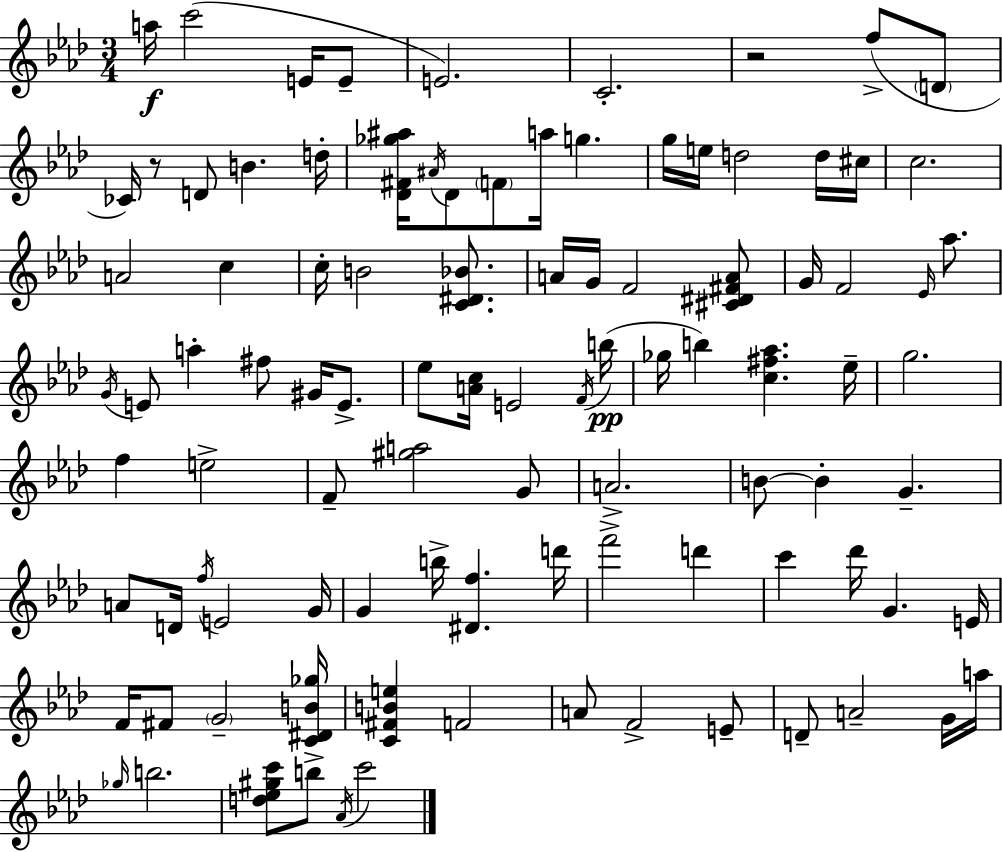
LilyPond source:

{
  \clef treble
  \numericTimeSignature
  \time 3/4
  \key f \minor
  a''16\f c'''2( e'16 e'8-- | e'2.) | c'2.-. | r2 f''8->( \parenthesize d'8 | \break ces'16) r8 d'8 b'4. d''16-. | <des' fis' ges'' ais''>16 \acciaccatura { ais'16 } des'8 \parenthesize f'8 a''16 g''4. | g''16 e''16 d''2 d''16 cis''16 | c''2. | \break a'2 c''4 | c''16-. b'2 <c' dis' bes'>8. | a'16 g'16 f'2 <cis' dis' fis' a'>8 | g'16 f'2 \grace { ees'16 } aes''8. | \break \acciaccatura { g'16 } e'8 a''4-. fis''8 gis'16 e'8.-> | ees''8 <a' c''>16 e'2 \acciaccatura { f'16 }( b''16\pp | ges''16 b''4) <c'' fis'' aes''>4. ees''16-- | g''2. | \break f''4 e''2-> | f'8-- <gis'' a''>2 g'8 | a'2.-> | b'8~ b'4-. g'4.-- | \break a'8 d'16 \acciaccatura { f''16 } e'2 g'16 | g'4 b''16-> <dis' f''>4. d'''16 | f'''2-> d'''4 | c'''4 des'''16 g'4. e'16 | \break f'16 fis'8 \parenthesize g'2-- <c' dis' b' ges''>16 | <c' fis' b' e''>4 f'2 | a'8 f'2-> e'8-- | d'8-- a'2-- g'16 a''16 | \break \grace { ges''16 } b''2. | <d'' ees'' gis'' c'''>8 b''8-> \acciaccatura { aes'16 } c'''2 | \bar "|."
}